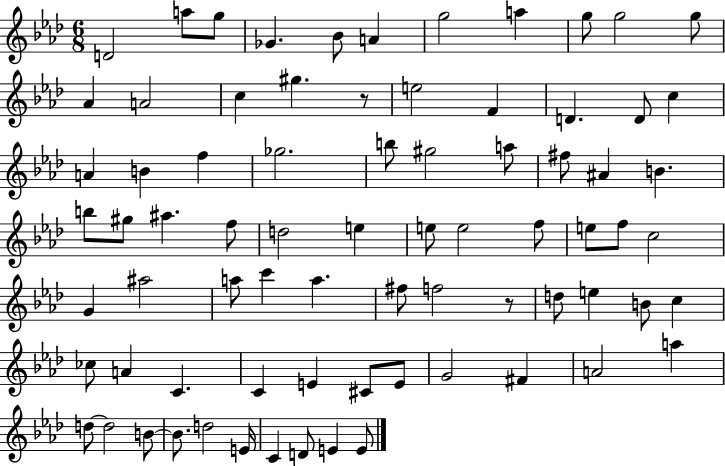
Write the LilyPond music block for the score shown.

{
  \clef treble
  \numericTimeSignature
  \time 6/8
  \key aes \major
  d'2 a''8 g''8 | ges'4. bes'8 a'4 | g''2 a''4 | g''8 g''2 g''8 | \break aes'4 a'2 | c''4 gis''4. r8 | e''2 f'4 | d'4. d'8 c''4 | \break a'4 b'4 f''4 | ges''2. | b''8 gis''2 a''8 | fis''8 ais'4 b'4. | \break b''8 gis''8 ais''4. f''8 | d''2 e''4 | e''8 e''2 f''8 | e''8 f''8 c''2 | \break g'4 ais''2 | a''8 c'''4 a''4. | fis''8 f''2 r8 | d''8 e''4 b'8 c''4 | \break ces''8 a'4 c'4. | c'4 e'4 cis'8 e'8 | g'2 fis'4 | a'2 a''4 | \break d''8~ d''2 b'8~ | b'8. d''2 e'16 | c'4 d'8 e'4 e'8 | \bar "|."
}